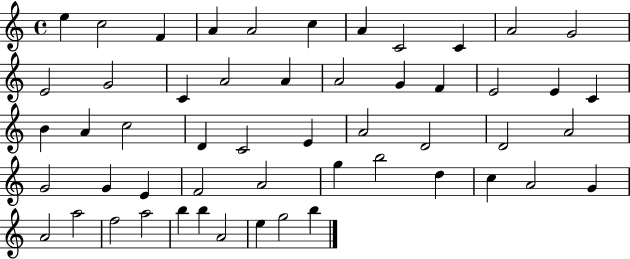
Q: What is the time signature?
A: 4/4